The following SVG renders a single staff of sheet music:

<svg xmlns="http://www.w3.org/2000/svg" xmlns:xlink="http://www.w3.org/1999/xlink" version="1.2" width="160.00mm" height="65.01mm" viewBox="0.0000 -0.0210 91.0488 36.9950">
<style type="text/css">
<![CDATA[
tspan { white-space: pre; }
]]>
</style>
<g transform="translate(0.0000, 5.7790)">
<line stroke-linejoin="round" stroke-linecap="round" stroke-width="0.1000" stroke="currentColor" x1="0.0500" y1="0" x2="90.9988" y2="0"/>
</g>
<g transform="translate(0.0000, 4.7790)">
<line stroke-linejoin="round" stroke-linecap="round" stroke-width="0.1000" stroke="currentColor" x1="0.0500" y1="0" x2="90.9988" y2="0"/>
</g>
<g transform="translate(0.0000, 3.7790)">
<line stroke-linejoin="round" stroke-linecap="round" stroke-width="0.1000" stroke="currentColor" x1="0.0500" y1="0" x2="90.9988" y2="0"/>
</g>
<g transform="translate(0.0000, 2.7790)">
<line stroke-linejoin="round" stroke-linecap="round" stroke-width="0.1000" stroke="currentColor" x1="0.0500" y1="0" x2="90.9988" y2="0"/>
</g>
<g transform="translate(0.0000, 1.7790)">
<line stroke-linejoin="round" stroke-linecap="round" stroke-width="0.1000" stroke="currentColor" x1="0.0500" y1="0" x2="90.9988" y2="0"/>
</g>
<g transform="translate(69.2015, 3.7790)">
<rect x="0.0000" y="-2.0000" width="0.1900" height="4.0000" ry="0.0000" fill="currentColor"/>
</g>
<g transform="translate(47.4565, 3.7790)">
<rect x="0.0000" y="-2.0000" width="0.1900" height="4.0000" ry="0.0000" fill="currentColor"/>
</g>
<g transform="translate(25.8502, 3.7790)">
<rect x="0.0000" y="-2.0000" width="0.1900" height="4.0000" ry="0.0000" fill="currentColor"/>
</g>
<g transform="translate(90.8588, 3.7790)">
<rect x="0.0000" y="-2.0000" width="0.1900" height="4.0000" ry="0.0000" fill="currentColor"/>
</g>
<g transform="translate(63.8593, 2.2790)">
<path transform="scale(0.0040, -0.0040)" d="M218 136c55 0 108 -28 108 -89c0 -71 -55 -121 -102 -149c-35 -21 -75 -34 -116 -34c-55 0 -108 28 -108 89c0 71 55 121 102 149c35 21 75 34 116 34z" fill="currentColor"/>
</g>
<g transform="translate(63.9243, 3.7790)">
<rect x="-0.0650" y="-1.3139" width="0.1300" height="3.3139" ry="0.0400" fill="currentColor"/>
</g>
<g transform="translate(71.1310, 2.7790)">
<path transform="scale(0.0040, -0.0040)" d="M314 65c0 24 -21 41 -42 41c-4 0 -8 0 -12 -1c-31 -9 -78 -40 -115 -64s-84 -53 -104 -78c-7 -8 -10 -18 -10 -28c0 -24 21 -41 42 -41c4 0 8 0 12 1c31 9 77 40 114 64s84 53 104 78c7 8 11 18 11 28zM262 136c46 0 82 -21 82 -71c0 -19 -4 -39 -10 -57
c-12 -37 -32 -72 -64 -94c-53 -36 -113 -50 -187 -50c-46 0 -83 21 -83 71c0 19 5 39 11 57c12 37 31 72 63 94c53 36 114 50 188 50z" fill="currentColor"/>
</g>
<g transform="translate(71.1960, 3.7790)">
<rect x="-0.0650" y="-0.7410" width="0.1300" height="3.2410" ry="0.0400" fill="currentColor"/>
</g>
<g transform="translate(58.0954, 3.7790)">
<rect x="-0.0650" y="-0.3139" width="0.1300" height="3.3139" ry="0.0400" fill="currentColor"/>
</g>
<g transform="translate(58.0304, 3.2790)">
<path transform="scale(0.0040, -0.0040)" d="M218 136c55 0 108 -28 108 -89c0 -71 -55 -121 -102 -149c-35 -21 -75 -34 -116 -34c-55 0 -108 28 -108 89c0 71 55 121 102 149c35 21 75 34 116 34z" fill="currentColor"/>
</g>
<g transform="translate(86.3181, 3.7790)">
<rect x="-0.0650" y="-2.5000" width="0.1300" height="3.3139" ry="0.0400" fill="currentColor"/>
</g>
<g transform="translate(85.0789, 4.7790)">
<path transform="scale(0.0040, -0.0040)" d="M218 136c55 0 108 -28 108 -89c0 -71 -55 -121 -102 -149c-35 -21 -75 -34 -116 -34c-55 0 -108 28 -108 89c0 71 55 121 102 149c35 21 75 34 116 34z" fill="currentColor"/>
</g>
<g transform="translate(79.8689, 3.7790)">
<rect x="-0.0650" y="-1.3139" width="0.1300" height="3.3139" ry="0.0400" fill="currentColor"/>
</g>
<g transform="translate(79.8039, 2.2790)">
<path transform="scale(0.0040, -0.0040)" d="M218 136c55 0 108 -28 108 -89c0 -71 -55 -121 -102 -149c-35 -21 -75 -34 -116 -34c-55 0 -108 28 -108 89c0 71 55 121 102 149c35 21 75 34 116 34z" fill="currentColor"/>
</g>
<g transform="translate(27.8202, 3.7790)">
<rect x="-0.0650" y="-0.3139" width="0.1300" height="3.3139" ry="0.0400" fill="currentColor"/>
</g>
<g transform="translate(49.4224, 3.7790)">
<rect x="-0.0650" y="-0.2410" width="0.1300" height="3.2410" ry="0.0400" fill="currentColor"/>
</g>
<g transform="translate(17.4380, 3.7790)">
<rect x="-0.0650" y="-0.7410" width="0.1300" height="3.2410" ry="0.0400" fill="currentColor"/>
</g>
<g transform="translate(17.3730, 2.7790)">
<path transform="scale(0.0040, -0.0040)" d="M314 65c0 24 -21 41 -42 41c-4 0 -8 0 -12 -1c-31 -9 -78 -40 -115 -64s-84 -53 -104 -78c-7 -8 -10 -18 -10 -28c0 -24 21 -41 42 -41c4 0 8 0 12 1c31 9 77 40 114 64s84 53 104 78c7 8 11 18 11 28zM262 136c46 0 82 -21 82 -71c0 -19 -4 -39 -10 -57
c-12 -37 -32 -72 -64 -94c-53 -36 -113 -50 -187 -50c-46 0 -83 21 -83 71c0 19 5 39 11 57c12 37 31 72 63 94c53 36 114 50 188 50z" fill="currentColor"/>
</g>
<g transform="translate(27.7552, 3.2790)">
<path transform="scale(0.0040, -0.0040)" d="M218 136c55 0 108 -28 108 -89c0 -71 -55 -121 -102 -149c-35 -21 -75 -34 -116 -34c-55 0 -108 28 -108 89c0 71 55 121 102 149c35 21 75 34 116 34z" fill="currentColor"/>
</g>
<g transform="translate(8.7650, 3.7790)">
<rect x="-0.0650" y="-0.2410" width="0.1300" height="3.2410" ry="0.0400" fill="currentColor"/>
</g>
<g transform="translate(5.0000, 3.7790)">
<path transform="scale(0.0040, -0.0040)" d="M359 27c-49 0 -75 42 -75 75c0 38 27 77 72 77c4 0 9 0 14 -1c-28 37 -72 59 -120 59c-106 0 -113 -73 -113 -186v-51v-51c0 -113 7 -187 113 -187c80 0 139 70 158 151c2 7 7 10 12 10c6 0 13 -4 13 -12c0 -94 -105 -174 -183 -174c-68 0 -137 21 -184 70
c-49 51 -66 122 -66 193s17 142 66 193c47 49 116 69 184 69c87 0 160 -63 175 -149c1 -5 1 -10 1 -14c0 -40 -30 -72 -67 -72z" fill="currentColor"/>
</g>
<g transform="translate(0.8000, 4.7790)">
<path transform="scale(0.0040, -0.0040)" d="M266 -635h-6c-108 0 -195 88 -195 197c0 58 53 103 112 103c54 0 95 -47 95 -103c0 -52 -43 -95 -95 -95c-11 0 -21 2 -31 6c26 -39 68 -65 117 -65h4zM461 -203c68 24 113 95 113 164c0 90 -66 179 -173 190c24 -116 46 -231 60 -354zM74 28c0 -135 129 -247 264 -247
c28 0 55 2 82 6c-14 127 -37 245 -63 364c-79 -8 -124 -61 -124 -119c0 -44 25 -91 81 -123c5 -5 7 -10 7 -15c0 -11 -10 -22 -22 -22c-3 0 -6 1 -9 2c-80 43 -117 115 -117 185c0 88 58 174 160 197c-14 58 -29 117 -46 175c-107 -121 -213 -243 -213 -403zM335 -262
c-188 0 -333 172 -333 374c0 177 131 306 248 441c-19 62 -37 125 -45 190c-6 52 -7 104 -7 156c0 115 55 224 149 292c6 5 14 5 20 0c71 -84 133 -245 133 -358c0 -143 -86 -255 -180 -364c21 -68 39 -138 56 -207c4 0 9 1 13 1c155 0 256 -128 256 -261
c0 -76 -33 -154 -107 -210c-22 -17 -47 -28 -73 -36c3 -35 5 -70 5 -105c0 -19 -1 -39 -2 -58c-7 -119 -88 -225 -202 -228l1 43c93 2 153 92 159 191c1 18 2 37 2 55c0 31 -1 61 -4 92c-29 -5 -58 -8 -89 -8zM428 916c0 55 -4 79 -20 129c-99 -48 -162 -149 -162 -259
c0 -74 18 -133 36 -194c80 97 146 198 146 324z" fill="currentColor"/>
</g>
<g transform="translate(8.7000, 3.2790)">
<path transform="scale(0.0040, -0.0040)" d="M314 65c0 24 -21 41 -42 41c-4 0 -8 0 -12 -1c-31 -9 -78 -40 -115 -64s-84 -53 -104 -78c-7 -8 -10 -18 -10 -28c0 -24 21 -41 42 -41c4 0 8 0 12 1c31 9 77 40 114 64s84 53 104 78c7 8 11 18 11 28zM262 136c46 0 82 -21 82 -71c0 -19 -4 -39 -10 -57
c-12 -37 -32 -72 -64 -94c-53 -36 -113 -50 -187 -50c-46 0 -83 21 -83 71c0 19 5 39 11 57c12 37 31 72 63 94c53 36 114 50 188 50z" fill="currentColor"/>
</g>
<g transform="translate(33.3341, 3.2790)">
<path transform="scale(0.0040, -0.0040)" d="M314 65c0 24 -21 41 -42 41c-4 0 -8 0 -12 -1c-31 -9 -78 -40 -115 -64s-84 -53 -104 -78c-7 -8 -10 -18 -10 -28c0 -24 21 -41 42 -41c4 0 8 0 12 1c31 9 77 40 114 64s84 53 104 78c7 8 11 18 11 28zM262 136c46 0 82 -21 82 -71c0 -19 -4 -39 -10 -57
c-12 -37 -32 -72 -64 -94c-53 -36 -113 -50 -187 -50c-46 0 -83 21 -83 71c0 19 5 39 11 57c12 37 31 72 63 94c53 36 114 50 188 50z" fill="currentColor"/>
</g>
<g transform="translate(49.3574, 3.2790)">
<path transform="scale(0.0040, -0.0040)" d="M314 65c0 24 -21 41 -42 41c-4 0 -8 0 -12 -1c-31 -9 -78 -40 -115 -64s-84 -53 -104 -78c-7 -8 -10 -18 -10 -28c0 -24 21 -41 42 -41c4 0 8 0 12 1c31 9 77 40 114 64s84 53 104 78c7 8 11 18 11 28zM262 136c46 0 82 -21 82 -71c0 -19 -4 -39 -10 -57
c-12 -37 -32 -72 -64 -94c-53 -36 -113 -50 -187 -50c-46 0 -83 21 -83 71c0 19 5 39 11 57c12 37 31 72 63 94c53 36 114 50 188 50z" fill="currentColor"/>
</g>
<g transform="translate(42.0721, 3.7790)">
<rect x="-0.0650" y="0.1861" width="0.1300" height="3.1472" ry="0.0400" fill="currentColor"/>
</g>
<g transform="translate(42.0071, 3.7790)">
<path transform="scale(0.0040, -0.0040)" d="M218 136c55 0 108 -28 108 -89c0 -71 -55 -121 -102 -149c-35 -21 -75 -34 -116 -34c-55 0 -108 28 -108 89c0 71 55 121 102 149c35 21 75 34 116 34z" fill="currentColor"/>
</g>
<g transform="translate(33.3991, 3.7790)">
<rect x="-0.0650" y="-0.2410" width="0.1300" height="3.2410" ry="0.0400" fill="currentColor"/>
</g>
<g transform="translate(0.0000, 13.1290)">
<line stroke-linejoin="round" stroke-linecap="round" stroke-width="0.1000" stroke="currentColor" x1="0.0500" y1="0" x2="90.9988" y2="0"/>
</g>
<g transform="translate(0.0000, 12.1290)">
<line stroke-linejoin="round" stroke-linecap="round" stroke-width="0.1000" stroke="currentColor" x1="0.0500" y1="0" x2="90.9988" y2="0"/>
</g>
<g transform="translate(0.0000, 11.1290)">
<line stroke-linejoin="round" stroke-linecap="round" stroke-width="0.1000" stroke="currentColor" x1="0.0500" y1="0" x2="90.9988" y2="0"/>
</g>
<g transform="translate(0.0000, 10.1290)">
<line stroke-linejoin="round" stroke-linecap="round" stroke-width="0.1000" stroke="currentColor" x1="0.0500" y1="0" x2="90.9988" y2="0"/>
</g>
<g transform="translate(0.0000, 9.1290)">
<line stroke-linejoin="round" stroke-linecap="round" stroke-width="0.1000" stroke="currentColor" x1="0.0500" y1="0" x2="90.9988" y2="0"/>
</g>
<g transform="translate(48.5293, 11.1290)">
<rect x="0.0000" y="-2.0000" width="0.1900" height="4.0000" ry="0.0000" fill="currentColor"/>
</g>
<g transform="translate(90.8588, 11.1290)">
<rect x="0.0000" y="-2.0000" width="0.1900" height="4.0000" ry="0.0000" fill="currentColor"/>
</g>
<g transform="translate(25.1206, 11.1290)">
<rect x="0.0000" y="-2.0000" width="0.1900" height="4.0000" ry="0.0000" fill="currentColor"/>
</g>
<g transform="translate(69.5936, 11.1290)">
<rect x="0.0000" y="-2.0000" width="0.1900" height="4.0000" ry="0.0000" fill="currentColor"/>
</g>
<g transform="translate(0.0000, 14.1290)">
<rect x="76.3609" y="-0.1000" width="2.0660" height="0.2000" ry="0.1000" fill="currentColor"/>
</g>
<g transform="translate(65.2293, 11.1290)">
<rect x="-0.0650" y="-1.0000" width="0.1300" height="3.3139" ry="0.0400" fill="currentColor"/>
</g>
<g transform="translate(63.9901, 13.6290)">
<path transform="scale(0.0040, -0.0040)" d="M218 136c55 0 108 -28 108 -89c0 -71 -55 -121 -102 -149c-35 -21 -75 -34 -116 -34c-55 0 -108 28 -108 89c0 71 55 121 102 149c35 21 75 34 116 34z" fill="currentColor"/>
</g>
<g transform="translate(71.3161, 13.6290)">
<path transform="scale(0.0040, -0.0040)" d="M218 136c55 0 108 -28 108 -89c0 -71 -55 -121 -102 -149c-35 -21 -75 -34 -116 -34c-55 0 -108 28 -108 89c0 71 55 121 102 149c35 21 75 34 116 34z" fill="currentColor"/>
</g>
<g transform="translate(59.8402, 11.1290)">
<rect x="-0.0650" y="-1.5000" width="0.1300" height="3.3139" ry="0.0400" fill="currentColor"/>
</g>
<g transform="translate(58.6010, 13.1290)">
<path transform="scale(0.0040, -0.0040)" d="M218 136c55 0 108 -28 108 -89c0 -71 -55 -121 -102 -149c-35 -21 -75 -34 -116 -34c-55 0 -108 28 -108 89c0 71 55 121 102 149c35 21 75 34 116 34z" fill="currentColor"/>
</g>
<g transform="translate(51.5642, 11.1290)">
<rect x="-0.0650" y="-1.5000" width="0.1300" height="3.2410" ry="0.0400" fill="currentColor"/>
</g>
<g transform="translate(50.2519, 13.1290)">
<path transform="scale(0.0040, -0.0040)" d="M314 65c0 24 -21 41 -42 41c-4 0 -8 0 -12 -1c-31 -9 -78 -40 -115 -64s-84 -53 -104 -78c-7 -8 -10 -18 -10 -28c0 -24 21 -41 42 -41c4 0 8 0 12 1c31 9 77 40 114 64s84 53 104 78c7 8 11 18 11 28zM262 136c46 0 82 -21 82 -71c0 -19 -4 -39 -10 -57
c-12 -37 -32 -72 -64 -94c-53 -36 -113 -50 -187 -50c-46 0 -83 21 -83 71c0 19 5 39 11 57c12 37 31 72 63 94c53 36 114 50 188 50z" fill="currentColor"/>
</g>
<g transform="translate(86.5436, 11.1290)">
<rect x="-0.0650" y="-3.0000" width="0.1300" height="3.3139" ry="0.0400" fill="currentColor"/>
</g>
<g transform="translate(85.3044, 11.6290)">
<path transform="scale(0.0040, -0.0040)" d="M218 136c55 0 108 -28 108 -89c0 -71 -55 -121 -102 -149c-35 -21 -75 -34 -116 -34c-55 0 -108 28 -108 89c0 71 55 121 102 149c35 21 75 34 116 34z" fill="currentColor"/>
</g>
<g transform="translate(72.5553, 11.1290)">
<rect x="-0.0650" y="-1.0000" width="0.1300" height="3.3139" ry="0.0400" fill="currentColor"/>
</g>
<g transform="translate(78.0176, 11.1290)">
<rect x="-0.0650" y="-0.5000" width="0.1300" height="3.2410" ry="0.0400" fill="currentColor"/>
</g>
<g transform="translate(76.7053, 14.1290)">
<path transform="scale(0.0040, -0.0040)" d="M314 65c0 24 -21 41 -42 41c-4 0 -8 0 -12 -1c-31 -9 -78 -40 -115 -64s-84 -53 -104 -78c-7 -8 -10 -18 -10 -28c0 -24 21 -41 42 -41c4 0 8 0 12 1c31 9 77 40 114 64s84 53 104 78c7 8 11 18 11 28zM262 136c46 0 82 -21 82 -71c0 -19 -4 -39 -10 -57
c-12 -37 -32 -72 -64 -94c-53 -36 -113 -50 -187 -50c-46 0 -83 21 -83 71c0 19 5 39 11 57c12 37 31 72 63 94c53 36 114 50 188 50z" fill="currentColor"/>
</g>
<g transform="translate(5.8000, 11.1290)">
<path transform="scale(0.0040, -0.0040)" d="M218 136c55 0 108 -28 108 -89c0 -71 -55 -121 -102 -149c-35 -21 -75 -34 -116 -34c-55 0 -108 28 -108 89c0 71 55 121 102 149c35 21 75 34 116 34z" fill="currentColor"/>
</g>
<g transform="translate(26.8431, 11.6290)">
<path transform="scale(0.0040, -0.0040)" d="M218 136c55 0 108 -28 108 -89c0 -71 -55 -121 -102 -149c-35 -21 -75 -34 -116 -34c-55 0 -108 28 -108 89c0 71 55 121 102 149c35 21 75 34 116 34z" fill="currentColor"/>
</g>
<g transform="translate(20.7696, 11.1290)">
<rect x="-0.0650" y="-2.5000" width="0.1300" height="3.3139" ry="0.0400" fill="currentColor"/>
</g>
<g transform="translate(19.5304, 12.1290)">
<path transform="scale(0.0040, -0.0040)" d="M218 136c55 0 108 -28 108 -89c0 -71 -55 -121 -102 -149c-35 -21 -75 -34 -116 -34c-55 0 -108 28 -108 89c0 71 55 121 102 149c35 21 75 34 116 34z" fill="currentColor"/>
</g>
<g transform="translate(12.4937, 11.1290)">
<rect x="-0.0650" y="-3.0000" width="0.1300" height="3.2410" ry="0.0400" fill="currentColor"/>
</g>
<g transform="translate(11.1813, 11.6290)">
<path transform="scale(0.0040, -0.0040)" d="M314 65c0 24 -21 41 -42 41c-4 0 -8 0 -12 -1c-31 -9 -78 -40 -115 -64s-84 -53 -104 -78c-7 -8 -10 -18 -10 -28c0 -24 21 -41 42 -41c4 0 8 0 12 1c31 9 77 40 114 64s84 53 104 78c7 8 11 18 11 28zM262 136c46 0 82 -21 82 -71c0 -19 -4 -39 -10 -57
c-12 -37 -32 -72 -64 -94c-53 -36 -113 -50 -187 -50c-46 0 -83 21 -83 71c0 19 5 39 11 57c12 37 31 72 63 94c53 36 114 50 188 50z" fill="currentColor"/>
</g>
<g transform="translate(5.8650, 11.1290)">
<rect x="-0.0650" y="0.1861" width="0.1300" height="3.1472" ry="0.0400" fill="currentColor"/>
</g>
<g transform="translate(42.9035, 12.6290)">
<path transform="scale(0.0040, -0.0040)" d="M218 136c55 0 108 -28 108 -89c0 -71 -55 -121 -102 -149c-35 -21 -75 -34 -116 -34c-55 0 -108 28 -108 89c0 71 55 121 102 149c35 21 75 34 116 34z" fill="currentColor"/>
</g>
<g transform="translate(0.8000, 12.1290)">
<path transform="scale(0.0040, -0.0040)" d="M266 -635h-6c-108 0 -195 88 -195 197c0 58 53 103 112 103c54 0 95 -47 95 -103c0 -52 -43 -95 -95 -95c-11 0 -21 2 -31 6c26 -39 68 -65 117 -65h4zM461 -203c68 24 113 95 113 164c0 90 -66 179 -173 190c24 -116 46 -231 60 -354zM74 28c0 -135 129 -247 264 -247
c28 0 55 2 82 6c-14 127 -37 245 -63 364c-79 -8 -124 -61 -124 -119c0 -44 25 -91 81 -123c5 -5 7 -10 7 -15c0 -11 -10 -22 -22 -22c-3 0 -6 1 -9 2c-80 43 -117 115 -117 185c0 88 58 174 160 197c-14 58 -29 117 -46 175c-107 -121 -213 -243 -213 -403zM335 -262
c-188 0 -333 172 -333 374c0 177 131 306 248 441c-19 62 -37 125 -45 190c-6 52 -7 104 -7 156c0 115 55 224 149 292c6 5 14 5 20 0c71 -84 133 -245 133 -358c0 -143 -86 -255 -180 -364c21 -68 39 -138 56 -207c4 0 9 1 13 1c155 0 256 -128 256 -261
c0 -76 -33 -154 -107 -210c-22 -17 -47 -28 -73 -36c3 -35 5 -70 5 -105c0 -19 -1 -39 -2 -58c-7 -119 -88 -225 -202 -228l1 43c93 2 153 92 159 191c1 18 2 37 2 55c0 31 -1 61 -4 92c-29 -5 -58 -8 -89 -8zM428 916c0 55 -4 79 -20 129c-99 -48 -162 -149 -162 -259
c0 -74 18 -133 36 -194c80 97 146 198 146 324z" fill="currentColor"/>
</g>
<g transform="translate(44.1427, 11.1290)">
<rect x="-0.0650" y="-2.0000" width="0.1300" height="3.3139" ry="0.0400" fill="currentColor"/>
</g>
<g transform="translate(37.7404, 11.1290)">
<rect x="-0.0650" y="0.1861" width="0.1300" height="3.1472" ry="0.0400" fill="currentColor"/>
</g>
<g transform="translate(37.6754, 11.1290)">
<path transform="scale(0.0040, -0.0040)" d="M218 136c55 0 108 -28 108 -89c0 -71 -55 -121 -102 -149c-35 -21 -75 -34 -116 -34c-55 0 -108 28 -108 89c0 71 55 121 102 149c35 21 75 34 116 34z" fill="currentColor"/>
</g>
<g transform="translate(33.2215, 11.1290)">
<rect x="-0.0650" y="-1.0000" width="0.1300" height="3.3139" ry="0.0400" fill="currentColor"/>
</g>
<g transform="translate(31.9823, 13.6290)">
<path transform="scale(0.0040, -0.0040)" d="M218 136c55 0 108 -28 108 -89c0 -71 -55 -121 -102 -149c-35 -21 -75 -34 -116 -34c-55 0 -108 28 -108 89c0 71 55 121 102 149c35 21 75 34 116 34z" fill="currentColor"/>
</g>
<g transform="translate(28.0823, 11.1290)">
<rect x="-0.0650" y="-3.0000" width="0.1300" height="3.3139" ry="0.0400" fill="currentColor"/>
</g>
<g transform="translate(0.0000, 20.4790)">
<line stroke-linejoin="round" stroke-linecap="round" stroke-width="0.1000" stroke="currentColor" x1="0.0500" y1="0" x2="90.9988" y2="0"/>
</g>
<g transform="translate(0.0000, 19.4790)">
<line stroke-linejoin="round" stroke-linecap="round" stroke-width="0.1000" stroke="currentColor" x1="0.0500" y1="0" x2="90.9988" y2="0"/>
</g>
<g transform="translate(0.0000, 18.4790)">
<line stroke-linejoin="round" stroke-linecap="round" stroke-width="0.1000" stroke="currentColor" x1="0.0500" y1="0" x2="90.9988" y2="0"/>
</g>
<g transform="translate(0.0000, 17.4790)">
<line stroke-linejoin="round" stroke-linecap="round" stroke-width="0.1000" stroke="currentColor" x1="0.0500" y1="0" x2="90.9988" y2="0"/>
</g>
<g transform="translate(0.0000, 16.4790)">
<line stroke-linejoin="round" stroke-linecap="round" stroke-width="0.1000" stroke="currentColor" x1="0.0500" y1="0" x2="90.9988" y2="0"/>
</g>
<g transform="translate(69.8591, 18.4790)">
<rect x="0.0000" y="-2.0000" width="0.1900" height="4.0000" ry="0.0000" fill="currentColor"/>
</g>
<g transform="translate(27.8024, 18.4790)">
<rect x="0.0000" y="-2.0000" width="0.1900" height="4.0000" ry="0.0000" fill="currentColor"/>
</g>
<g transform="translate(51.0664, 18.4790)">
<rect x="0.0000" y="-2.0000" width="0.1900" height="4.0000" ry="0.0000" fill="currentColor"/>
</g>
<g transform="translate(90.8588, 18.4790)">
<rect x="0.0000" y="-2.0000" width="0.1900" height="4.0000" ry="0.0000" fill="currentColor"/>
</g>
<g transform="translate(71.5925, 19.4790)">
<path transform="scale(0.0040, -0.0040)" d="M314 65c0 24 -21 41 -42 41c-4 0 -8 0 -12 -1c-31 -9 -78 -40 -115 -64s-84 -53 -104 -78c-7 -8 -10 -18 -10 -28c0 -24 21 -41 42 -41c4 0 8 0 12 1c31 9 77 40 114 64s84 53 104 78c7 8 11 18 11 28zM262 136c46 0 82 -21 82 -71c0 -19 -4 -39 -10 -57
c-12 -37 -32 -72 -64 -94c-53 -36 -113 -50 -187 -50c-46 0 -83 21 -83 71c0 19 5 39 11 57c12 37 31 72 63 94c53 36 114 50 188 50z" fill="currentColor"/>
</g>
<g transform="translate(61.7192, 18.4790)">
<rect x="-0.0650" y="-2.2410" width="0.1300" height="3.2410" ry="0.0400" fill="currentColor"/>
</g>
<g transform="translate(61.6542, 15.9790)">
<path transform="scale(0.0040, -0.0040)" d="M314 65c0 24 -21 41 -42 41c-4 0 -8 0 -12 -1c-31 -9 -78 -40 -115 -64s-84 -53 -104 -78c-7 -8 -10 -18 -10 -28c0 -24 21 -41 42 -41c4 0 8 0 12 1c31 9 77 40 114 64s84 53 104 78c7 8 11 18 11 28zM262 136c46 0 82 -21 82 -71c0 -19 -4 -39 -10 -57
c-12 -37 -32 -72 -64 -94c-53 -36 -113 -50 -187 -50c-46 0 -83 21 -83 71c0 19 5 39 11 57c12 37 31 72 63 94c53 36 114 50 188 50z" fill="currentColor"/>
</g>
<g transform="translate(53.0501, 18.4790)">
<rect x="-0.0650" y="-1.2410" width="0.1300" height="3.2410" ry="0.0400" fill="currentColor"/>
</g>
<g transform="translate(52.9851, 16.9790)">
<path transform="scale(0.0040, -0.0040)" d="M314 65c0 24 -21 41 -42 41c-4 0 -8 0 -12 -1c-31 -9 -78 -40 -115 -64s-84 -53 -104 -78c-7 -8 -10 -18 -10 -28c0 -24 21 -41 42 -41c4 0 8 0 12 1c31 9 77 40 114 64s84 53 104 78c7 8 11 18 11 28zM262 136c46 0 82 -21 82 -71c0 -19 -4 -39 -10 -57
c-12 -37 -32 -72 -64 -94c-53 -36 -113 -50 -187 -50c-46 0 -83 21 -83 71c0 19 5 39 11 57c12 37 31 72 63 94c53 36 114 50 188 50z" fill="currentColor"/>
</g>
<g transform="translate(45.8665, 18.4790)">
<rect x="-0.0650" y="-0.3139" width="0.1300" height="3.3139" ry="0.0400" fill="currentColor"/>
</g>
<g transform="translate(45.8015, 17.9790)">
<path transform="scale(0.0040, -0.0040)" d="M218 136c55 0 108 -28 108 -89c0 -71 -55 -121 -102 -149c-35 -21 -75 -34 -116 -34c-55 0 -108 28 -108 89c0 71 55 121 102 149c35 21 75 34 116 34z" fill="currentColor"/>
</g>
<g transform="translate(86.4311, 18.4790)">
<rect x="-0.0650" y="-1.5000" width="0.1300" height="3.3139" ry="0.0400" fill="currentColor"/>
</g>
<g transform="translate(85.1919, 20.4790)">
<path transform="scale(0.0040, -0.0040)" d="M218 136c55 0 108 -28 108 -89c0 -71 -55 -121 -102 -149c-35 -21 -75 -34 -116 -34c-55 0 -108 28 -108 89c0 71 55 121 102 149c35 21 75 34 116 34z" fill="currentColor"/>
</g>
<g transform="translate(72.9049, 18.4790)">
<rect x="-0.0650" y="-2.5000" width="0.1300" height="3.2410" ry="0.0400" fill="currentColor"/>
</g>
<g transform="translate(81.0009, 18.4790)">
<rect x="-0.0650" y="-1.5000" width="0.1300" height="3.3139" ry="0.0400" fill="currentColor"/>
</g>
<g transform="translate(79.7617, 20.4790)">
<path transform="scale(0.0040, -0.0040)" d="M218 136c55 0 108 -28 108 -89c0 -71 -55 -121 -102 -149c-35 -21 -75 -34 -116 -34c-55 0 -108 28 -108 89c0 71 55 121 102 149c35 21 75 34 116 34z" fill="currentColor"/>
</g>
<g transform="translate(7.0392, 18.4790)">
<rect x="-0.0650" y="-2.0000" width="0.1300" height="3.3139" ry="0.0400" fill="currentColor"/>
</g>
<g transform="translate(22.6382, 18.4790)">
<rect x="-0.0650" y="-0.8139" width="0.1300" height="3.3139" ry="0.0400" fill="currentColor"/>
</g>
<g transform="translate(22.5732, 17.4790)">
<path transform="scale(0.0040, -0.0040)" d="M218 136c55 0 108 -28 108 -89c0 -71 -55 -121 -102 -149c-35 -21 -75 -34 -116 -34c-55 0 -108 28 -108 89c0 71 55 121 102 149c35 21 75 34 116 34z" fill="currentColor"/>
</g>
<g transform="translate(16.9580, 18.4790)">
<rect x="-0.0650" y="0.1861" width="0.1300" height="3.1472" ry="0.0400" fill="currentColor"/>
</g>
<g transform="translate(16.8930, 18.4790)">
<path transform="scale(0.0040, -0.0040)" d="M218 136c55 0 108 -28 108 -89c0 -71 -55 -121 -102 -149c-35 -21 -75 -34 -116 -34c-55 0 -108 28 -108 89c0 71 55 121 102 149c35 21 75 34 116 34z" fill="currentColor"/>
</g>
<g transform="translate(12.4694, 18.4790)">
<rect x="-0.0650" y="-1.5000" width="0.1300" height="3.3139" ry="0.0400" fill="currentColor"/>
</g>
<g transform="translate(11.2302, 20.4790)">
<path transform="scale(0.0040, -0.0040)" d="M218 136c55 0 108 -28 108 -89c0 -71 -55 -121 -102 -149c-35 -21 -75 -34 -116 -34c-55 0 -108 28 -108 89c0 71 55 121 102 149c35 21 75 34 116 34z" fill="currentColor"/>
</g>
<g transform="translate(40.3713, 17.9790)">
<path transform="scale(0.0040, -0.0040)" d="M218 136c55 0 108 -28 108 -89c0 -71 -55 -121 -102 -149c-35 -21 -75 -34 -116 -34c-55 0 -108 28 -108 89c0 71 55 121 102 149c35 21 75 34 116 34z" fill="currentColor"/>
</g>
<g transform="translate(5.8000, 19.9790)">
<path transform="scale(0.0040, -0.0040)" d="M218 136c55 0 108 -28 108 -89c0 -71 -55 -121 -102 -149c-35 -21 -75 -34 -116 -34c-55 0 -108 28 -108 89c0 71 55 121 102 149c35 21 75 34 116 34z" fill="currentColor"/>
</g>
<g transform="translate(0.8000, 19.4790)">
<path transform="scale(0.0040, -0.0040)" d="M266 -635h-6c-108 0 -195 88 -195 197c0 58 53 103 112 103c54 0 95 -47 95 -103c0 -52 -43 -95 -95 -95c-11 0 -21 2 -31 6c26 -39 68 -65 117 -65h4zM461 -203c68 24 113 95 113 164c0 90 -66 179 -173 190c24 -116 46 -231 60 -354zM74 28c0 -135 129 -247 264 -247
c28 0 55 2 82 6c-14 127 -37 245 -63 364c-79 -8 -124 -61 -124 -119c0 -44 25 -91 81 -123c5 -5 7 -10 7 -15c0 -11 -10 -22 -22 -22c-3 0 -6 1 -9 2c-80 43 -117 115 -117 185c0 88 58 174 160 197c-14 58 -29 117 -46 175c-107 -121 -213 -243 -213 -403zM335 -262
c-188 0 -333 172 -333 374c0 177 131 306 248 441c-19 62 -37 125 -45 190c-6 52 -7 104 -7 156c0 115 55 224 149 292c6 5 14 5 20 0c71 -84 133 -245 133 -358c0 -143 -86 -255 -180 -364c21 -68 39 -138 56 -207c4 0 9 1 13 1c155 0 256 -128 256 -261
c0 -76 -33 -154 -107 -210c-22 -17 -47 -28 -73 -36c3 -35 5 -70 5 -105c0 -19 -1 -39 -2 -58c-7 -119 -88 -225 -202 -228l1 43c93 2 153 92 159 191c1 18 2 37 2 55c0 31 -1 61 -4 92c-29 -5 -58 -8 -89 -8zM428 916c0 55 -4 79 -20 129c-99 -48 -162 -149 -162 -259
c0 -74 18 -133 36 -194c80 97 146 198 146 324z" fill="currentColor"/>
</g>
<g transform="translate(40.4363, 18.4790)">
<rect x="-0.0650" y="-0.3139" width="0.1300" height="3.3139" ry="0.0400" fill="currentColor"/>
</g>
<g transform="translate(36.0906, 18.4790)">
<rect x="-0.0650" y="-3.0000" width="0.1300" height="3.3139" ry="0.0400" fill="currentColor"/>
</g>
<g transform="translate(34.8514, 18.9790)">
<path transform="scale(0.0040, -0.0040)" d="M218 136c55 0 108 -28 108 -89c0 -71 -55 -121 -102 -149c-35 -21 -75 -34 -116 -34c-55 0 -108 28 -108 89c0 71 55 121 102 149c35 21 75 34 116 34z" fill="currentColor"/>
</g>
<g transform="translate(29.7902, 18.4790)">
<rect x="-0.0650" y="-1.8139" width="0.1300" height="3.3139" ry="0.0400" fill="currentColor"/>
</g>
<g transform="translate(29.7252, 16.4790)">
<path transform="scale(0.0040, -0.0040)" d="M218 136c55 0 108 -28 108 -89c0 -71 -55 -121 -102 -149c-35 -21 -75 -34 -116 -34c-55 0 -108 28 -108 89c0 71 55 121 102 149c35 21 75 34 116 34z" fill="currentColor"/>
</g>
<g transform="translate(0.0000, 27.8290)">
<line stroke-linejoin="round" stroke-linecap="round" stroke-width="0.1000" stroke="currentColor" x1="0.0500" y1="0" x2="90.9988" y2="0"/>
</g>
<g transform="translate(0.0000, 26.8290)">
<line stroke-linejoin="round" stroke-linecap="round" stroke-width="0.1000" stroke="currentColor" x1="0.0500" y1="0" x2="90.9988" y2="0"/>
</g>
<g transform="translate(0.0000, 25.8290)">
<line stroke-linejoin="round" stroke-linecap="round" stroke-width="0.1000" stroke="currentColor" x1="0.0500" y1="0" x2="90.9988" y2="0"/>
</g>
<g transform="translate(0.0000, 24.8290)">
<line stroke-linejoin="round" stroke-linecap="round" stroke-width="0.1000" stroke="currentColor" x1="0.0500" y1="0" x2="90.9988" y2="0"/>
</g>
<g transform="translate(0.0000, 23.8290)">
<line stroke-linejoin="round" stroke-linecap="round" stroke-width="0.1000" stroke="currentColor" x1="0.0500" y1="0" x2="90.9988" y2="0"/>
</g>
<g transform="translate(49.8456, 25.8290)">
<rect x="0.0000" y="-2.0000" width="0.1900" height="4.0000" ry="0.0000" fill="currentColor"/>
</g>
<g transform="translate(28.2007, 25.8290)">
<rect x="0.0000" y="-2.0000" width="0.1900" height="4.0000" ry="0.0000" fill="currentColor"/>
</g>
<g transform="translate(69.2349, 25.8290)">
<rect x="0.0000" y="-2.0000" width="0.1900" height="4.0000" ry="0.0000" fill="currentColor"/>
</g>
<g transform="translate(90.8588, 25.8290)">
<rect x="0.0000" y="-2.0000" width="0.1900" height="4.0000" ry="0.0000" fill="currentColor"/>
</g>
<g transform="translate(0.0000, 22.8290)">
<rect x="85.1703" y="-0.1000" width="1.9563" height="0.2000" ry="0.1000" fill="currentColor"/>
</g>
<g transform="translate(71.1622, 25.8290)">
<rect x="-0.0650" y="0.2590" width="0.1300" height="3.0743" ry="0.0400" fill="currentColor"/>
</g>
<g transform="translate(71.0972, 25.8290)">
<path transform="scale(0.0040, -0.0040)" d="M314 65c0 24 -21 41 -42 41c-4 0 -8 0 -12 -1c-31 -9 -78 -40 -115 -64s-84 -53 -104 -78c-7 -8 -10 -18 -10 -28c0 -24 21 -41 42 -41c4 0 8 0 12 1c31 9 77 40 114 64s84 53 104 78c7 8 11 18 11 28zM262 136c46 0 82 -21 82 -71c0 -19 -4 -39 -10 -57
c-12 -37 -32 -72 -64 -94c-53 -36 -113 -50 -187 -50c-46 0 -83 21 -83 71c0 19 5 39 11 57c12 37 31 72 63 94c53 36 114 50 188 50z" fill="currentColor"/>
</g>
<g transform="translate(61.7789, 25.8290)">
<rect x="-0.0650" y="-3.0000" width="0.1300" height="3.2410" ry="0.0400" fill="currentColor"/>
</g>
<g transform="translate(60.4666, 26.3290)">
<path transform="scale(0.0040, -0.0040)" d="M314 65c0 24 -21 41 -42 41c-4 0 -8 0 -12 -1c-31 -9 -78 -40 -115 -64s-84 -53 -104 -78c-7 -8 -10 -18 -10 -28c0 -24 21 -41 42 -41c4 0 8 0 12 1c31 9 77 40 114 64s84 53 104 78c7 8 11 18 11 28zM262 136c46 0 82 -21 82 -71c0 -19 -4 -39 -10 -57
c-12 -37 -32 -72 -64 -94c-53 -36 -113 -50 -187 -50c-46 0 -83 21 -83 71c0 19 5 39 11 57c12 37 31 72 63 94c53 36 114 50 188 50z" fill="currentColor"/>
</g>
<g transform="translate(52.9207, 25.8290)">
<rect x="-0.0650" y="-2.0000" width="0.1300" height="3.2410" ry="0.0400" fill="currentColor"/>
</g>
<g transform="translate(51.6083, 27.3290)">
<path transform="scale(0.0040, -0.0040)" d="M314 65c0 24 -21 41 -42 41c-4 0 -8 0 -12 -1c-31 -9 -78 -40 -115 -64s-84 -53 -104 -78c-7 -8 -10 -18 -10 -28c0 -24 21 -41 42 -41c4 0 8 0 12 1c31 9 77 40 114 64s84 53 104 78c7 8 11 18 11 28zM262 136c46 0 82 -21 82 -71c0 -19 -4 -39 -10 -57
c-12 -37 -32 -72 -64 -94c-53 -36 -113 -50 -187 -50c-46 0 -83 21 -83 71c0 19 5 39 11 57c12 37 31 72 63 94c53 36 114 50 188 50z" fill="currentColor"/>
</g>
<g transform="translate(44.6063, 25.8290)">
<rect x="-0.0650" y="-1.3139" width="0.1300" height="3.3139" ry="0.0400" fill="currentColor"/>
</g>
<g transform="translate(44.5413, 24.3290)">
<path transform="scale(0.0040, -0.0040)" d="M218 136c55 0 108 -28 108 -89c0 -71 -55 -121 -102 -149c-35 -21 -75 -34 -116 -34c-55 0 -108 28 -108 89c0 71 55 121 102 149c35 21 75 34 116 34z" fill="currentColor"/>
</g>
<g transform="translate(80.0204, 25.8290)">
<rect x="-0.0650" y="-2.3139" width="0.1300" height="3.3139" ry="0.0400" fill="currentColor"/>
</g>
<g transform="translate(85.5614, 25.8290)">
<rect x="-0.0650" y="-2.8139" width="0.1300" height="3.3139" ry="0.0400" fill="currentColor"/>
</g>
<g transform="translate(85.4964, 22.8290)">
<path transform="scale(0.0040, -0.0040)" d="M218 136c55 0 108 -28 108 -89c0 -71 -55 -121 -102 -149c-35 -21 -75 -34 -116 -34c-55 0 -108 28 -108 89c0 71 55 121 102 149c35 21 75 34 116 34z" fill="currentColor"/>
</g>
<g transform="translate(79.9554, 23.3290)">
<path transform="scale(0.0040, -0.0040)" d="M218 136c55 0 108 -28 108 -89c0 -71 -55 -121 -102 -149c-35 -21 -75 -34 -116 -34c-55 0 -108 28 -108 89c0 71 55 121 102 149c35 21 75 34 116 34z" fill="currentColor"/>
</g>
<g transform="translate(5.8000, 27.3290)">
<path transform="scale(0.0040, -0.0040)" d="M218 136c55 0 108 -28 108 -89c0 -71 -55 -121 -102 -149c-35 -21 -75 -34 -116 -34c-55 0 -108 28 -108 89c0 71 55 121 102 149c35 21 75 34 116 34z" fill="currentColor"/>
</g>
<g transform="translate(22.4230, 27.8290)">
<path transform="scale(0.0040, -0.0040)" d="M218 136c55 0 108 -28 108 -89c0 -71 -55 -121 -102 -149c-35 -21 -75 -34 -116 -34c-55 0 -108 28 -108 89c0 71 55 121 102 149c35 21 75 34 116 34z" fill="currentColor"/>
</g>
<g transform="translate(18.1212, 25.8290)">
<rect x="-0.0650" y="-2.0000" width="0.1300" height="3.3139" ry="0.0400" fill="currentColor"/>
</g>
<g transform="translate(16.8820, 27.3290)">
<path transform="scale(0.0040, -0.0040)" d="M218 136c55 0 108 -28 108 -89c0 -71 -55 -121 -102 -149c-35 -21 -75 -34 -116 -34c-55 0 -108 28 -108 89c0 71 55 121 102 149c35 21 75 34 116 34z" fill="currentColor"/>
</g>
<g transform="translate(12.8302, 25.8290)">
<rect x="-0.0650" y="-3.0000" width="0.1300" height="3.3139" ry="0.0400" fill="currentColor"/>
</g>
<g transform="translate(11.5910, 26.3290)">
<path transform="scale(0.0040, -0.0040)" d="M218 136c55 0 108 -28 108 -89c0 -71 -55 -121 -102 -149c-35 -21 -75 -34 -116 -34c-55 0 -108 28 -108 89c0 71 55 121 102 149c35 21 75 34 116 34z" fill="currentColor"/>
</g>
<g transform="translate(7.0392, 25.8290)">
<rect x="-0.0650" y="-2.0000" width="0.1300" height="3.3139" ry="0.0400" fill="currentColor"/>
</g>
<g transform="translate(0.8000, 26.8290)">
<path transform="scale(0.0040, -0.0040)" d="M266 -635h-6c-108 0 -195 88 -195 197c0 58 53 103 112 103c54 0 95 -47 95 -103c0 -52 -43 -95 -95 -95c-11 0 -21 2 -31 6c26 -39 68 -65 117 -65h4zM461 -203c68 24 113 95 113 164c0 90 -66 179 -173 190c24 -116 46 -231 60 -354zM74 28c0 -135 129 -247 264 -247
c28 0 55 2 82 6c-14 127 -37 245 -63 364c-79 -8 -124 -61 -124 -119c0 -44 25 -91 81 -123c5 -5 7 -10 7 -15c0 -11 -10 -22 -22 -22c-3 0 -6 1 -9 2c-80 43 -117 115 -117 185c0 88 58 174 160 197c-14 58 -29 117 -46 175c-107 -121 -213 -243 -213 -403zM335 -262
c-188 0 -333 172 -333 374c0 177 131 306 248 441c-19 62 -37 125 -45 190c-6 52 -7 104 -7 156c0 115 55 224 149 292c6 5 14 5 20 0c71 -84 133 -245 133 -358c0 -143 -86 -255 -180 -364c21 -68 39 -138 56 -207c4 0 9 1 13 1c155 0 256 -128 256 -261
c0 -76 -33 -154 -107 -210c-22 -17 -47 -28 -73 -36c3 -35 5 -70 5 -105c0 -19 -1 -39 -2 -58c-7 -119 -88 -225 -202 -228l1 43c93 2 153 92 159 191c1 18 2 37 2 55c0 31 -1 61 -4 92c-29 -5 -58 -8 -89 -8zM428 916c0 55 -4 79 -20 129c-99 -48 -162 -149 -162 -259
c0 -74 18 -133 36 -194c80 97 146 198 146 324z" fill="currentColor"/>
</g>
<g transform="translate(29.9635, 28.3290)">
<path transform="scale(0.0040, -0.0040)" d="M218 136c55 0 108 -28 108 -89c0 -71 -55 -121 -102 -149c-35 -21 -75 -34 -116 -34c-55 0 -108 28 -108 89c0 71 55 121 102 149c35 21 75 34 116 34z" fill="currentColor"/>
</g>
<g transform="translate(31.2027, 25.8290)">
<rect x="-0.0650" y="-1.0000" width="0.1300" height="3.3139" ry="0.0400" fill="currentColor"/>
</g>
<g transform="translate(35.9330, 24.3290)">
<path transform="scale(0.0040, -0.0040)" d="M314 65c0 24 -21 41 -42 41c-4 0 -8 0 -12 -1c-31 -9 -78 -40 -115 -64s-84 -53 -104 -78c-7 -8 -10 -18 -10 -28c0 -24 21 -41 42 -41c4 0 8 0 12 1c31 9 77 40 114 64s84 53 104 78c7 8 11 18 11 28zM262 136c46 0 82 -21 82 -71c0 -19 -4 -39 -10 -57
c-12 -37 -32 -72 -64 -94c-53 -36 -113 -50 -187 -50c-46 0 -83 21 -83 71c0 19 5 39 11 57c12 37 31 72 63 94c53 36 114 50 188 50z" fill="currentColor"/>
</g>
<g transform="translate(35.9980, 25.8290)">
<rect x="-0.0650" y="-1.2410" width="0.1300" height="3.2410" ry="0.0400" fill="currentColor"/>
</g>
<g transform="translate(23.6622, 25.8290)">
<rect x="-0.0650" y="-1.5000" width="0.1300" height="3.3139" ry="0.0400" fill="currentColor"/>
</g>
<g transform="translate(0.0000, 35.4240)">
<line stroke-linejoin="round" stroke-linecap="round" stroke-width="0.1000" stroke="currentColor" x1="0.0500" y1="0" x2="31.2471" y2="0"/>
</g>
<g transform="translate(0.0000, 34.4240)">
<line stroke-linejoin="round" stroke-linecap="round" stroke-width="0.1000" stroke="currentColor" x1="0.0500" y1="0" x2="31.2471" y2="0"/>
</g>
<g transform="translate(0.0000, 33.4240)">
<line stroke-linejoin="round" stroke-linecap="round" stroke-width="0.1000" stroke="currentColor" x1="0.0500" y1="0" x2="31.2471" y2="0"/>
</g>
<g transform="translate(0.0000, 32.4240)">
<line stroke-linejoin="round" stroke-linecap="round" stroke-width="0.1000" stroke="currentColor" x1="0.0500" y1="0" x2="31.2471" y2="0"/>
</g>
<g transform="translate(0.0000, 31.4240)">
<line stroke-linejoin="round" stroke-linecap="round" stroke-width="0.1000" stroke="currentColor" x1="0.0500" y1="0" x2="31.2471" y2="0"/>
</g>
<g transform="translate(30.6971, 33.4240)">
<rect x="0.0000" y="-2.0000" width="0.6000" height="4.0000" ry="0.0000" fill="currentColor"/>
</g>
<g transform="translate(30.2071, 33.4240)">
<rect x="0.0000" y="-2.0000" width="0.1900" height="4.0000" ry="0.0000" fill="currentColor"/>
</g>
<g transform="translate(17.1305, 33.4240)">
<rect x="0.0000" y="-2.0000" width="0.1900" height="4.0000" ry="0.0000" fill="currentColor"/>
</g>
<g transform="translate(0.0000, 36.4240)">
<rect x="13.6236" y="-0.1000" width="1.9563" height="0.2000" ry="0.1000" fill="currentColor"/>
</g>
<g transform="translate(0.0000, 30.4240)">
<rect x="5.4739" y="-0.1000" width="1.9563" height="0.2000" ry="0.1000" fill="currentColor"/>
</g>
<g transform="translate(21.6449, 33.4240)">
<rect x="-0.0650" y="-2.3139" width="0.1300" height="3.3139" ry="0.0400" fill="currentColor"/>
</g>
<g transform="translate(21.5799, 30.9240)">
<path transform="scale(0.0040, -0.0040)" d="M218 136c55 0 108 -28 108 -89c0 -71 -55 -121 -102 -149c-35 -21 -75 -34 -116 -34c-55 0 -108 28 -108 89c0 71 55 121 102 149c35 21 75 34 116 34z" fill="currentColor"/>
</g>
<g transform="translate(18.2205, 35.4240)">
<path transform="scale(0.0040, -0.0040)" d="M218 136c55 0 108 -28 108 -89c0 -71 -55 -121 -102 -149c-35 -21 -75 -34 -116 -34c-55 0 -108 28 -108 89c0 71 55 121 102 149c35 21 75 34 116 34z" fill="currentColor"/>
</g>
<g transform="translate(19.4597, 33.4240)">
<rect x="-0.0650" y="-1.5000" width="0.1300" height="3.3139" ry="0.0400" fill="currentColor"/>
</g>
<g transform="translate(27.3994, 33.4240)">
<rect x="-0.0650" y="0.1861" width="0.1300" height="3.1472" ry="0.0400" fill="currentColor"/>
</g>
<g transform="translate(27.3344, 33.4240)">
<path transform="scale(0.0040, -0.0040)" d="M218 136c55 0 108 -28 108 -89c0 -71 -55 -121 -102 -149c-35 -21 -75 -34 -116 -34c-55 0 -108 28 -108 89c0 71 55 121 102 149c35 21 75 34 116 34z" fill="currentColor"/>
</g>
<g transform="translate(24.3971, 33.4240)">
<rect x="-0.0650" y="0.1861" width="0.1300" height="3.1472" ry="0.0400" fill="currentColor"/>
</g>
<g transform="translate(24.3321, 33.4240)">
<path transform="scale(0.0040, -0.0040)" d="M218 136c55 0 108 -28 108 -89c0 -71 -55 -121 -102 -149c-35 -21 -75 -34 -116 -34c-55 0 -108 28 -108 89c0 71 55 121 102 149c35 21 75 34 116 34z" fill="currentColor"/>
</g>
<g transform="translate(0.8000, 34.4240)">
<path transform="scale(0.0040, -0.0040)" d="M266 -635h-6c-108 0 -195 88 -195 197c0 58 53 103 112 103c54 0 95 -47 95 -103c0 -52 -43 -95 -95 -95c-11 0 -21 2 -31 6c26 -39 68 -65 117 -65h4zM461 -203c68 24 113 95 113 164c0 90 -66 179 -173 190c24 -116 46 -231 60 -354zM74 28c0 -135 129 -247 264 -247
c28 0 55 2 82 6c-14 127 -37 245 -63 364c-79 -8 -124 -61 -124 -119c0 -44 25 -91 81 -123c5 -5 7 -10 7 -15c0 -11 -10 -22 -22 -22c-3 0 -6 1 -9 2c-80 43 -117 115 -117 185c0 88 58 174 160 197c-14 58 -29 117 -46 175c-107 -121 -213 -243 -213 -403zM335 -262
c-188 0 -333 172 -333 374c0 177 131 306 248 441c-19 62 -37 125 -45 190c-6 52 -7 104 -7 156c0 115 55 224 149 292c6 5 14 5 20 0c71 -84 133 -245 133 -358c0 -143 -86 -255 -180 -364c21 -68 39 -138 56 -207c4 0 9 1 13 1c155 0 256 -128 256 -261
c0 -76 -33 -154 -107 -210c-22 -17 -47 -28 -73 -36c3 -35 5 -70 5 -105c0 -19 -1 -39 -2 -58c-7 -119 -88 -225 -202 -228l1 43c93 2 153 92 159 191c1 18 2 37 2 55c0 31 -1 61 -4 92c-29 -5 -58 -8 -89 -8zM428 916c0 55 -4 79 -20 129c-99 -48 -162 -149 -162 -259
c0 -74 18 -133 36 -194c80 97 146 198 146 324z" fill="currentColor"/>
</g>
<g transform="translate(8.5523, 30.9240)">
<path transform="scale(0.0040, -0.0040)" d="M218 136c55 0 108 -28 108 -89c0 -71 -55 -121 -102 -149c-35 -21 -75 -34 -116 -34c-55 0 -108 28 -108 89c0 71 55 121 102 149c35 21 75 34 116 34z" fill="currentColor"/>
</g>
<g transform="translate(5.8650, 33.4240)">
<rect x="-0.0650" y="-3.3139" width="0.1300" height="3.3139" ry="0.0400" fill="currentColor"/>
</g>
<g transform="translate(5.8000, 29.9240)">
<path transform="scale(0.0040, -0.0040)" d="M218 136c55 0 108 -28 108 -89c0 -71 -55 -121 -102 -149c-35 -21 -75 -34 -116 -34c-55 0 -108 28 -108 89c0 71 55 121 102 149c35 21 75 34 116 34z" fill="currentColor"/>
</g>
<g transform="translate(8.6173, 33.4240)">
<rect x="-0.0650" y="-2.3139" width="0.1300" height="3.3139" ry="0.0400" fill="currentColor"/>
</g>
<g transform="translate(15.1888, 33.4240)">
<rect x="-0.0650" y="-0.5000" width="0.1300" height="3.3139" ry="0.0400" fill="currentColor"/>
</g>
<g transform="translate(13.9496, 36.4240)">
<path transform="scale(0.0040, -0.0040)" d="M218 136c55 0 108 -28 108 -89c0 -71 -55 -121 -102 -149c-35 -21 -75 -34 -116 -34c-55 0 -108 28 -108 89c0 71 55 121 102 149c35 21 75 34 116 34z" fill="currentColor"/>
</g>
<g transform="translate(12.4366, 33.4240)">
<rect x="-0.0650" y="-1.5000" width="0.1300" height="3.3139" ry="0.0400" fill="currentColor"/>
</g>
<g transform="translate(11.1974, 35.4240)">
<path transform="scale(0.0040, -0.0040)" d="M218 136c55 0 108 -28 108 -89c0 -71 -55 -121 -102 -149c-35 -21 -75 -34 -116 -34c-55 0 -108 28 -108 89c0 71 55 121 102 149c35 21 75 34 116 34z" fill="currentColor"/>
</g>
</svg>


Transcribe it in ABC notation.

X:1
T:
M:C
L:1/8
K:C
c4 d4 | c2 c4 B2 | c4 c2 e2 | d4 e2 G2 |
B2 A4 G2 | A2 D2 B2 F2 | E4 E2 D2 | D2 C4 A2 |
F2 E2 B2 d2 | f2 A2 c2 c2 | e4 g4 | G4 E2 E2 |
F2 A2 F2 E2 | D2 e4 e2 | F4 A4 | B4 g2 a2 |
b2 g2 E2 C2 | E2 g2 B2 B2 |]